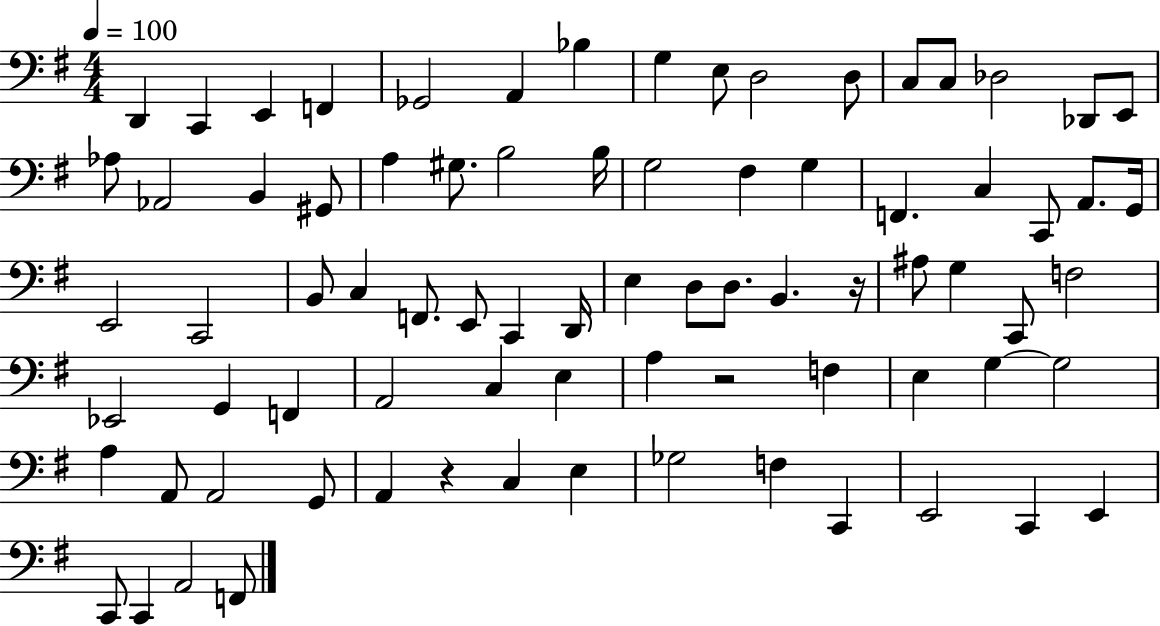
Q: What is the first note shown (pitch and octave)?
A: D2